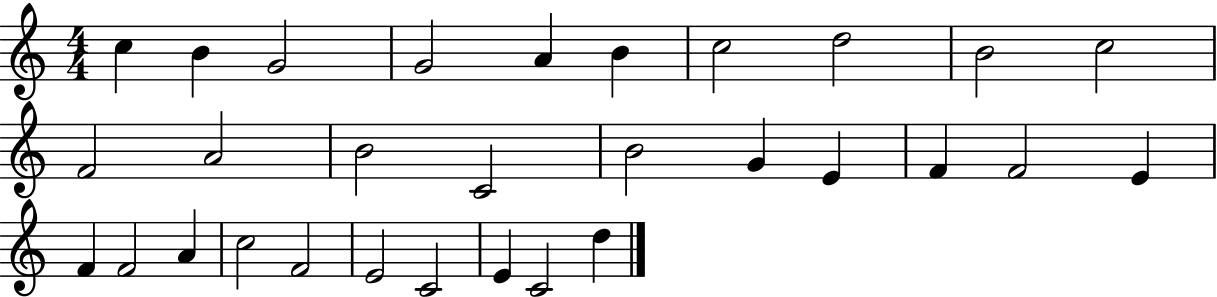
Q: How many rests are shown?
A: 0